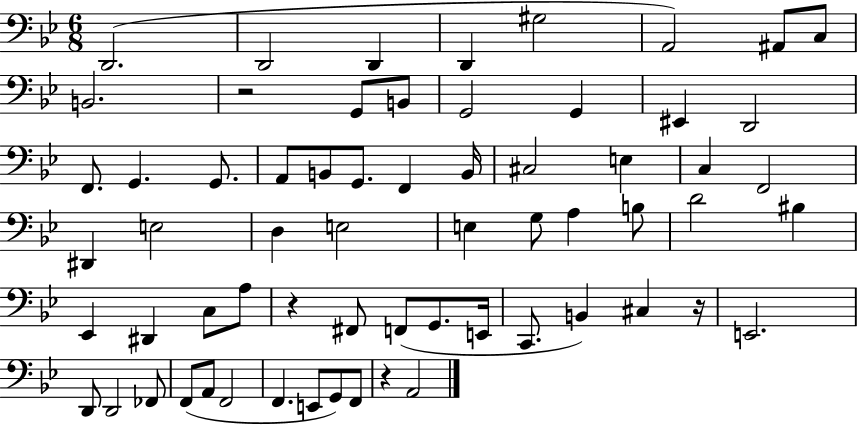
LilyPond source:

{
  \clef bass
  \numericTimeSignature
  \time 6/8
  \key bes \major
  d,2.( | d,2 d,4 | d,4 gis2 | a,2) ais,8 c8 | \break b,2. | r2 g,8 b,8 | g,2 g,4 | eis,4 d,2 | \break f,8. g,4. g,8. | a,8 b,8 g,8. f,4 b,16 | cis2 e4 | c4 f,2 | \break dis,4 e2 | d4 e2 | e4 g8 a4 b8 | d'2 bis4 | \break ees,4 dis,4 c8 a8 | r4 fis,8 f,8( g,8. e,16 | c,8. b,4) cis4 r16 | e,2. | \break d,8 d,2 fes,8 | f,8( a,8 f,2 | f,4. e,8 g,8) f,8 | r4 a,2 | \break \bar "|."
}